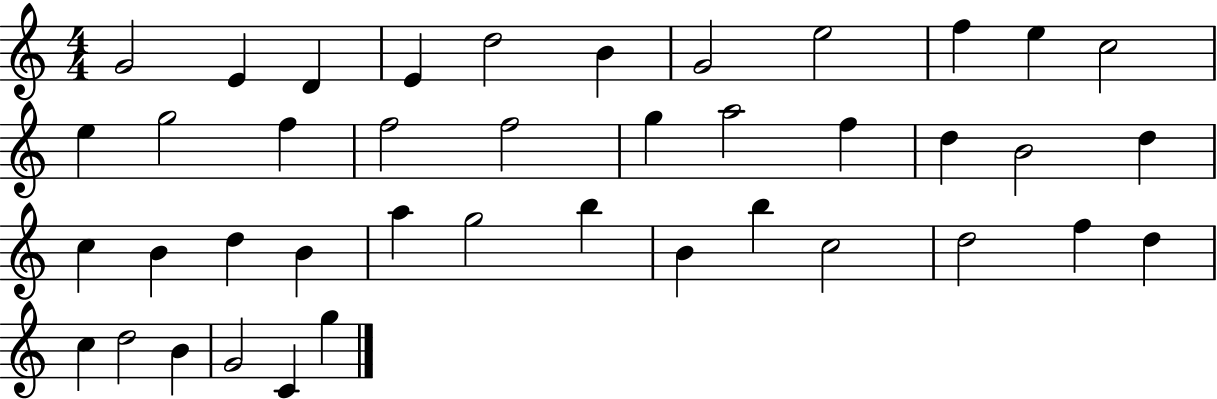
G4/h E4/q D4/q E4/q D5/h B4/q G4/h E5/h F5/q E5/q C5/h E5/q G5/h F5/q F5/h F5/h G5/q A5/h F5/q D5/q B4/h D5/q C5/q B4/q D5/q B4/q A5/q G5/h B5/q B4/q B5/q C5/h D5/h F5/q D5/q C5/q D5/h B4/q G4/h C4/q G5/q